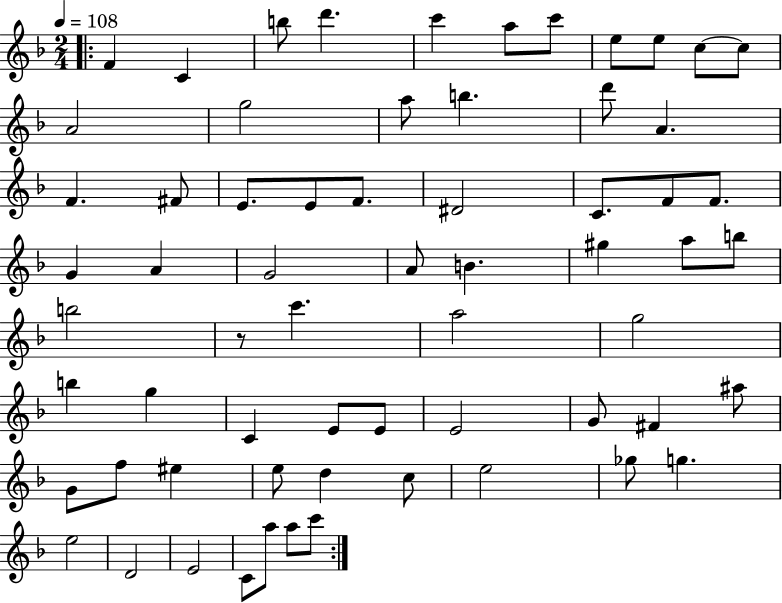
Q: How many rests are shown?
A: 1